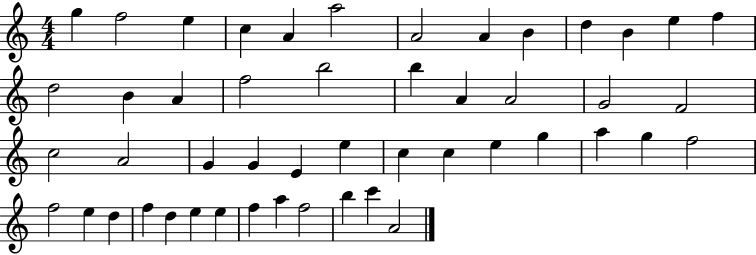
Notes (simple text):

G5/q F5/h E5/q C5/q A4/q A5/h A4/h A4/q B4/q D5/q B4/q E5/q F5/q D5/h B4/q A4/q F5/h B5/h B5/q A4/q A4/h G4/h F4/h C5/h A4/h G4/q G4/q E4/q E5/q C5/q C5/q E5/q G5/q A5/q G5/q F5/h F5/h E5/q D5/q F5/q D5/q E5/q E5/q F5/q A5/q F5/h B5/q C6/q A4/h